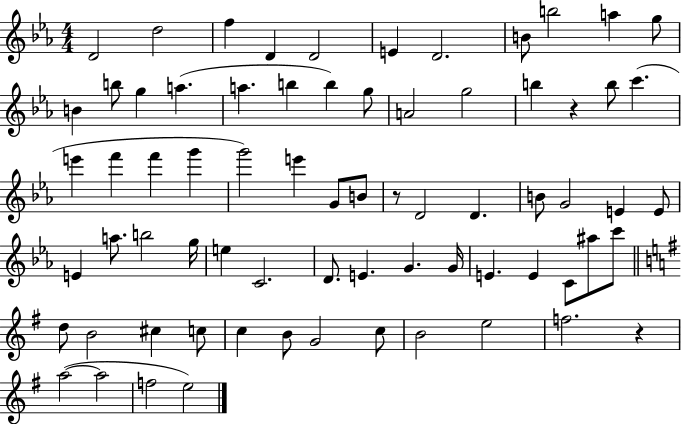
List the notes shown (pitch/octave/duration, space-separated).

D4/h D5/h F5/q D4/q D4/h E4/q D4/h. B4/e B5/h A5/q G5/e B4/q B5/e G5/q A5/q. A5/q. B5/q B5/q G5/e A4/h G5/h B5/q R/q B5/e C6/q. E6/q F6/q F6/q G6/q G6/h E6/q G4/e B4/e R/e D4/h D4/q. B4/e G4/h E4/q E4/e E4/q A5/e. B5/h G5/s E5/q C4/h. D4/e. E4/q. G4/q. G4/s E4/q. E4/q C4/e A#5/e C6/e D5/e B4/h C#5/q C5/e C5/q B4/e G4/h C5/e B4/h E5/h F5/h. R/q A5/h A5/h F5/h E5/h